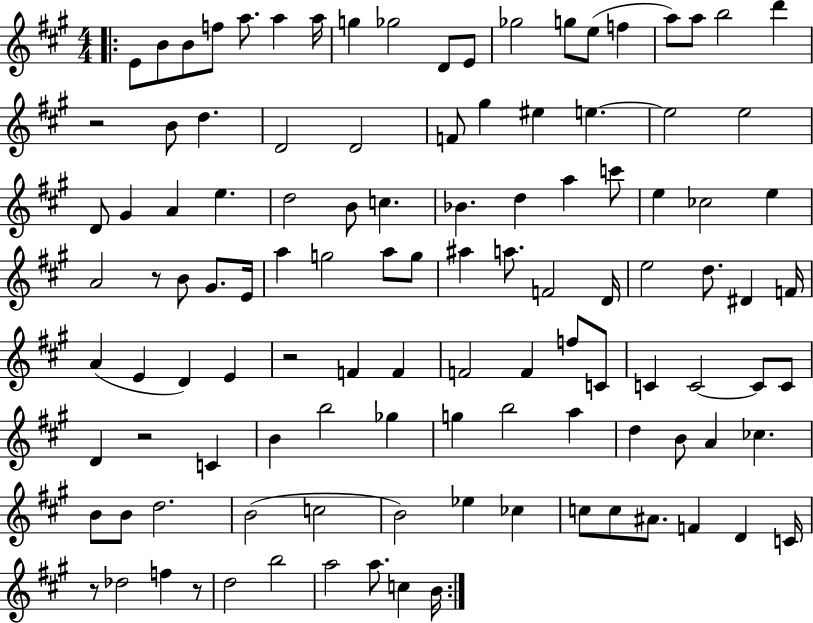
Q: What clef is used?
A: treble